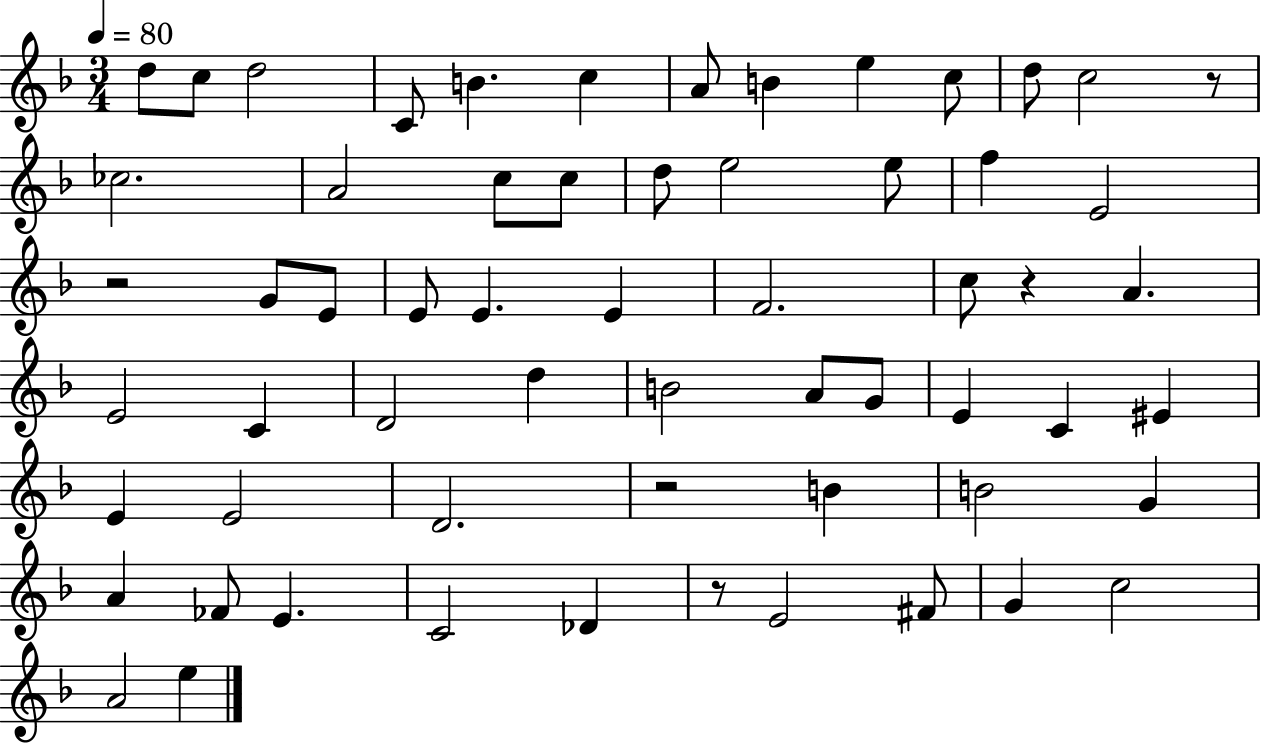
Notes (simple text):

D5/e C5/e D5/h C4/e B4/q. C5/q A4/e B4/q E5/q C5/e D5/e C5/h R/e Cb5/h. A4/h C5/e C5/e D5/e E5/h E5/e F5/q E4/h R/h G4/e E4/e E4/e E4/q. E4/q F4/h. C5/e R/q A4/q. E4/h C4/q D4/h D5/q B4/h A4/e G4/e E4/q C4/q E#4/q E4/q E4/h D4/h. R/h B4/q B4/h G4/q A4/q Fb4/e E4/q. C4/h Db4/q R/e E4/h F#4/e G4/q C5/h A4/h E5/q